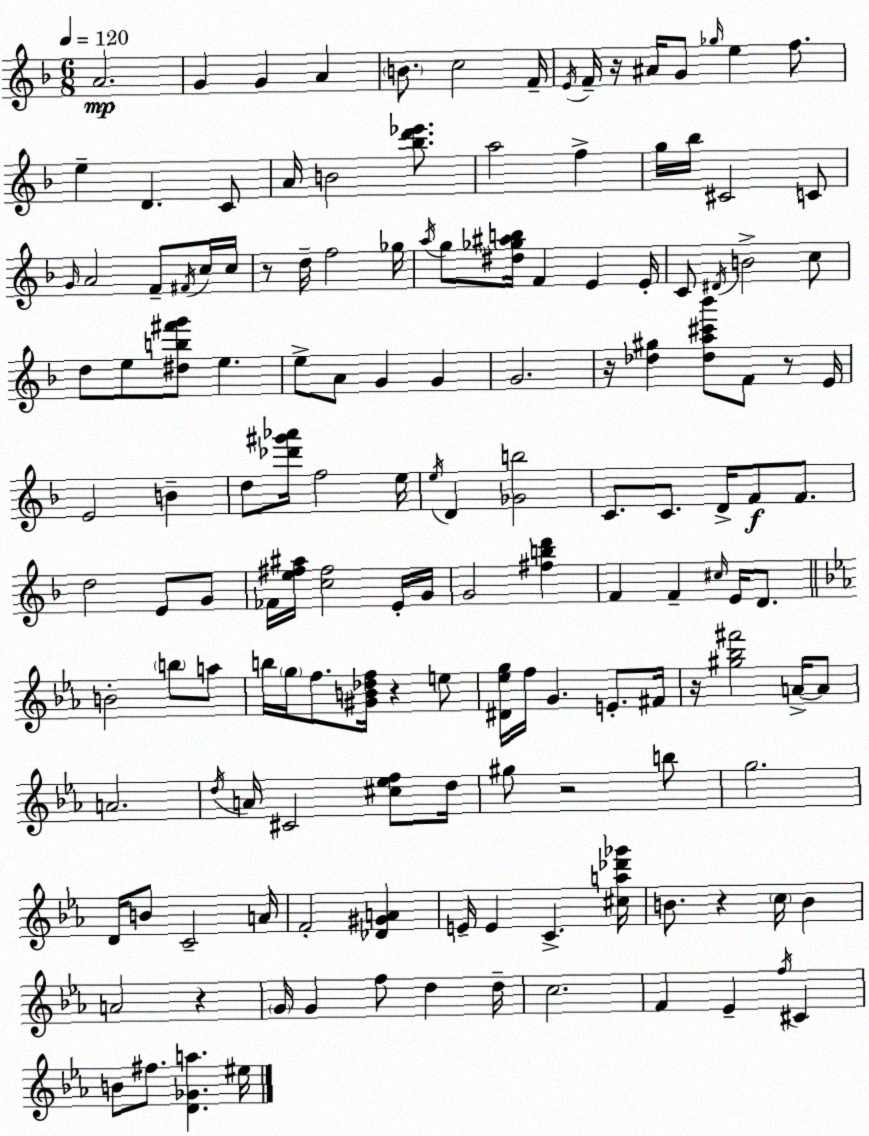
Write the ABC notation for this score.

X:1
T:
M:6/8
L:1/8
Q:1/4=120
K:F
!mp!A6 | G2 G2 A2 | =B3/2 c4 !tenuto!F/2 | {/E/2} !tenuto!F/2 z/2 ^A/2 G {_g/2} e2 f3/2 |
!tenuto!e2 D3 C | A/2 =B4 [_bd'_e']3/2 | a4 !accent!f2 | g/2 b/2 ^C4 =C |
{G/2} A4 !tenuto!F {/^F/2} c/2 c/2 | z !tenuto!d/2 f4 _g/2 | {/a/2} g [^d_g^a=b]/2 F2 E2 .E/2 | C {/^D/2} !accent!=B4 c |
d e [^d=b^f'g'] e3 | !accent!e A G2 G2 | G6 | z/2 [_d^g]2 [_da^c'b'] F z E/2 |
E4 !tenuto!=B2 | d [_d'^g'_a']/2 f4 e/2 | {/e/2} D2 [_G=b]4 | C3/2 C3/2 !accent!D/2 !f!F F3/2 |
d4 E G | _F/2 [e^f^a]/2 [c^f]4 .E/2 G/2 | G4 [^f=bd']2 | F2 !tenuto!F2 {^c/2} E/2 D3/2 ||
K:Eb
.=B4 =b =a | =b/2 g/2 f3/2 [^G=B_df]/2 z2 =e | [^Deg]/2 f/2 G3 .=E3/2 ^F/2 | z/2 [^gb^f']4 !accent!=A/2- =A |
=A6 | {/d/2} =A/2 ^C4 [^cef] d/2 | ^g z4 =b | g6 |
D/2 =B !tenuto!C4 =A/2 | .F4 [_D^G=A]2 | !tenuto!=E/2 =E2 !accent!C3 [^c=a_d'_g']/2 | =B3/2 z2 c/2 =B2 |
=A4 z2 | G/2 G2 f d2 !tenuto!d/2 | c6 | F2 !tenuto!E2 {/f/2} ^C2 |
=B ^f3/2 [D_G=a]3 ^e/2 |]